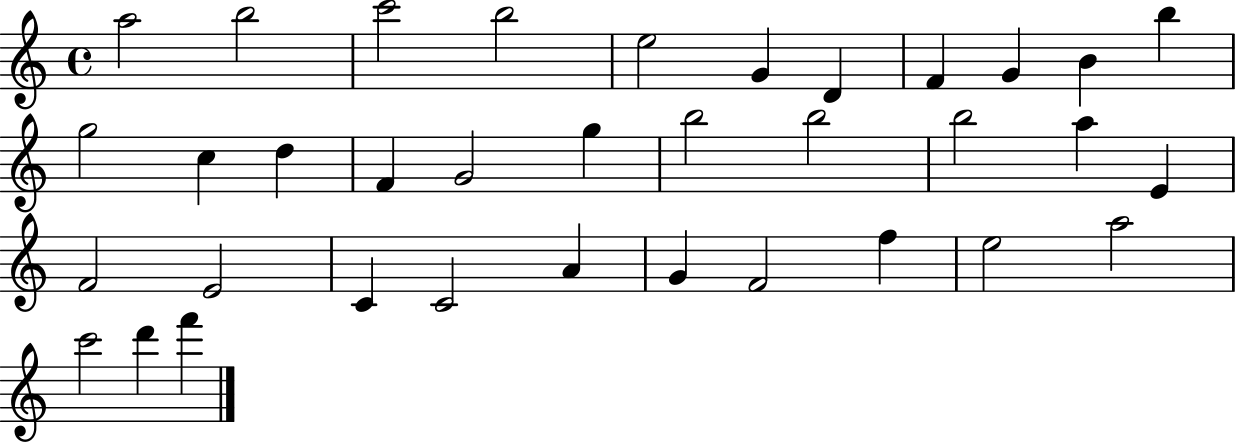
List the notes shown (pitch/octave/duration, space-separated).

A5/h B5/h C6/h B5/h E5/h G4/q D4/q F4/q G4/q B4/q B5/q G5/h C5/q D5/q F4/q G4/h G5/q B5/h B5/h B5/h A5/q E4/q F4/h E4/h C4/q C4/h A4/q G4/q F4/h F5/q E5/h A5/h C6/h D6/q F6/q